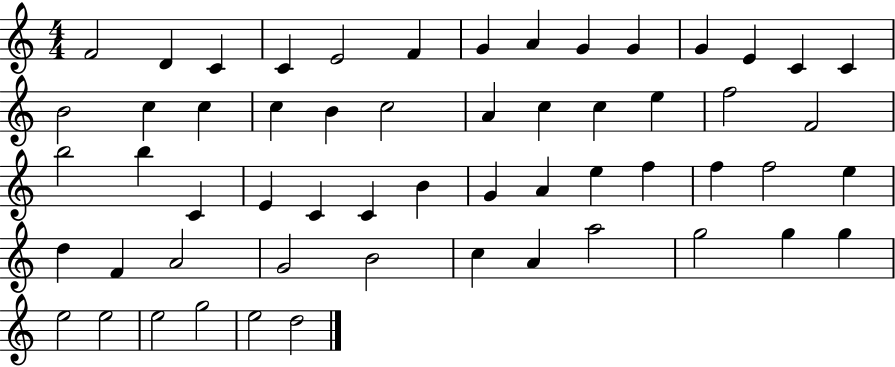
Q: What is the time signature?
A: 4/4